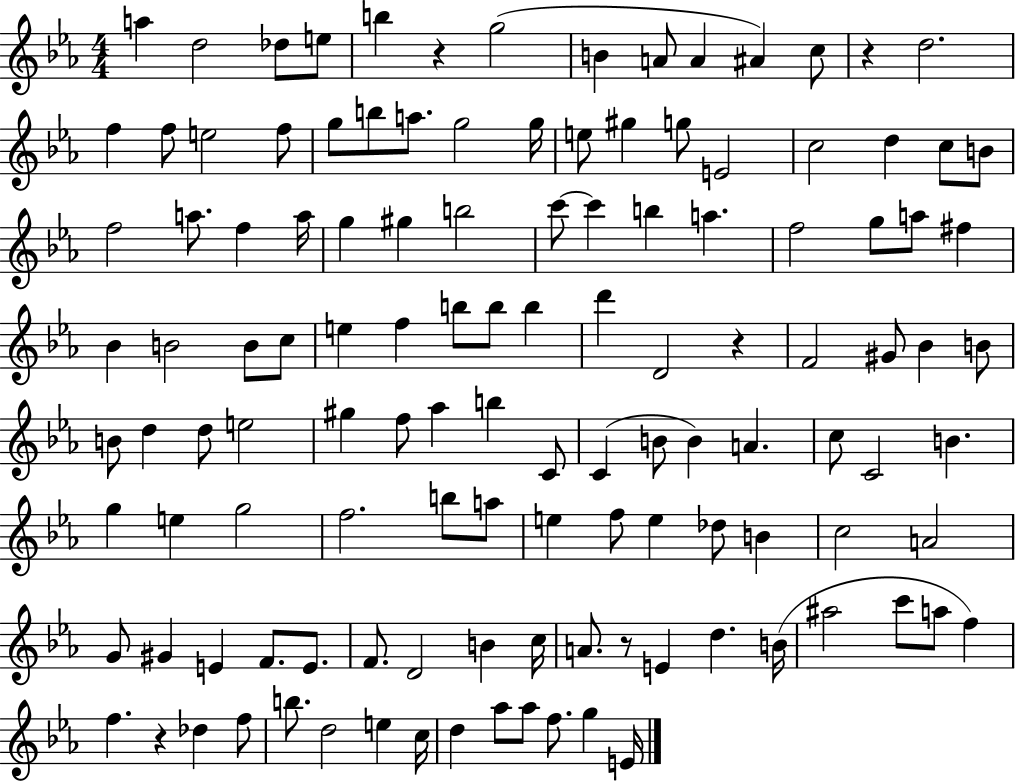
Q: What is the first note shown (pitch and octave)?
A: A5